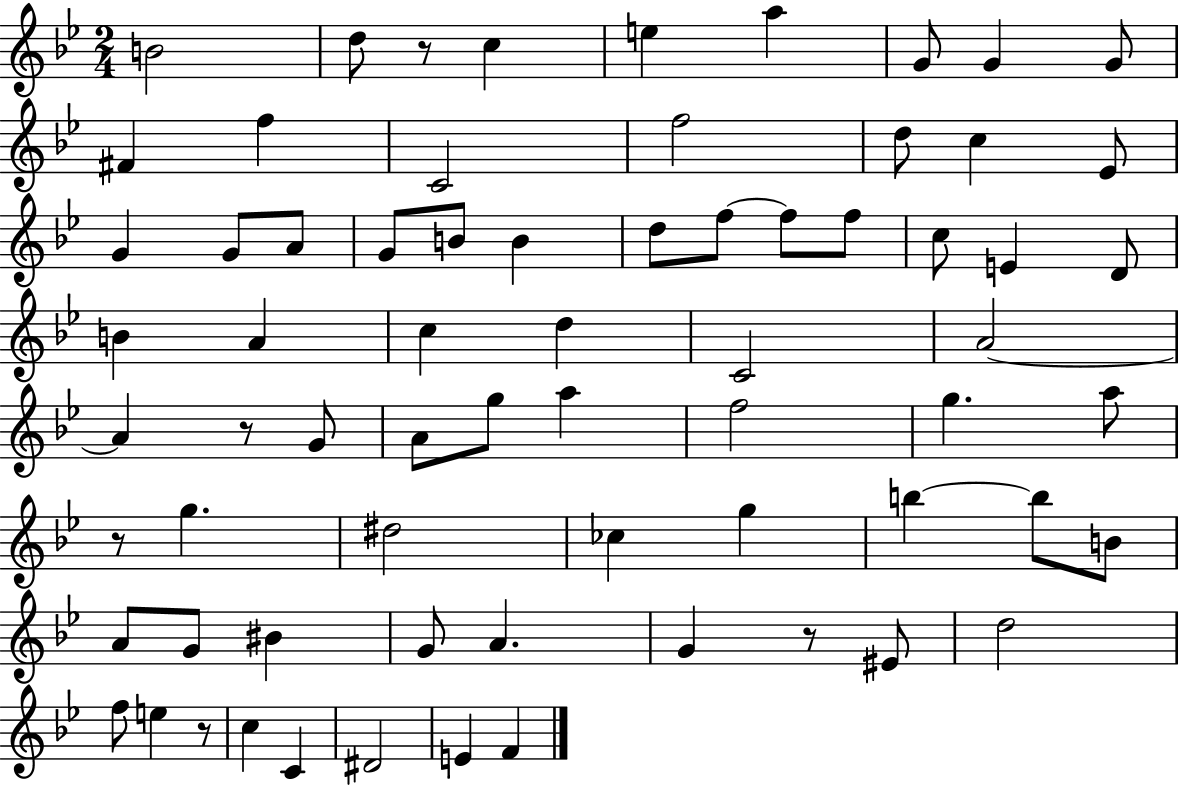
{
  \clef treble
  \numericTimeSignature
  \time 2/4
  \key bes \major
  b'2 | d''8 r8 c''4 | e''4 a''4 | g'8 g'4 g'8 | \break fis'4 f''4 | c'2 | f''2 | d''8 c''4 ees'8 | \break g'4 g'8 a'8 | g'8 b'8 b'4 | d''8 f''8~ f''8 f''8 | c''8 e'4 d'8 | \break b'4 a'4 | c''4 d''4 | c'2 | a'2~ | \break a'4 r8 g'8 | a'8 g''8 a''4 | f''2 | g''4. a''8 | \break r8 g''4. | dis''2 | ces''4 g''4 | b''4~ b''8 b'8 | \break a'8 g'8 bis'4 | g'8 a'4. | g'4 r8 eis'8 | d''2 | \break f''8 e''4 r8 | c''4 c'4 | dis'2 | e'4 f'4 | \break \bar "|."
}